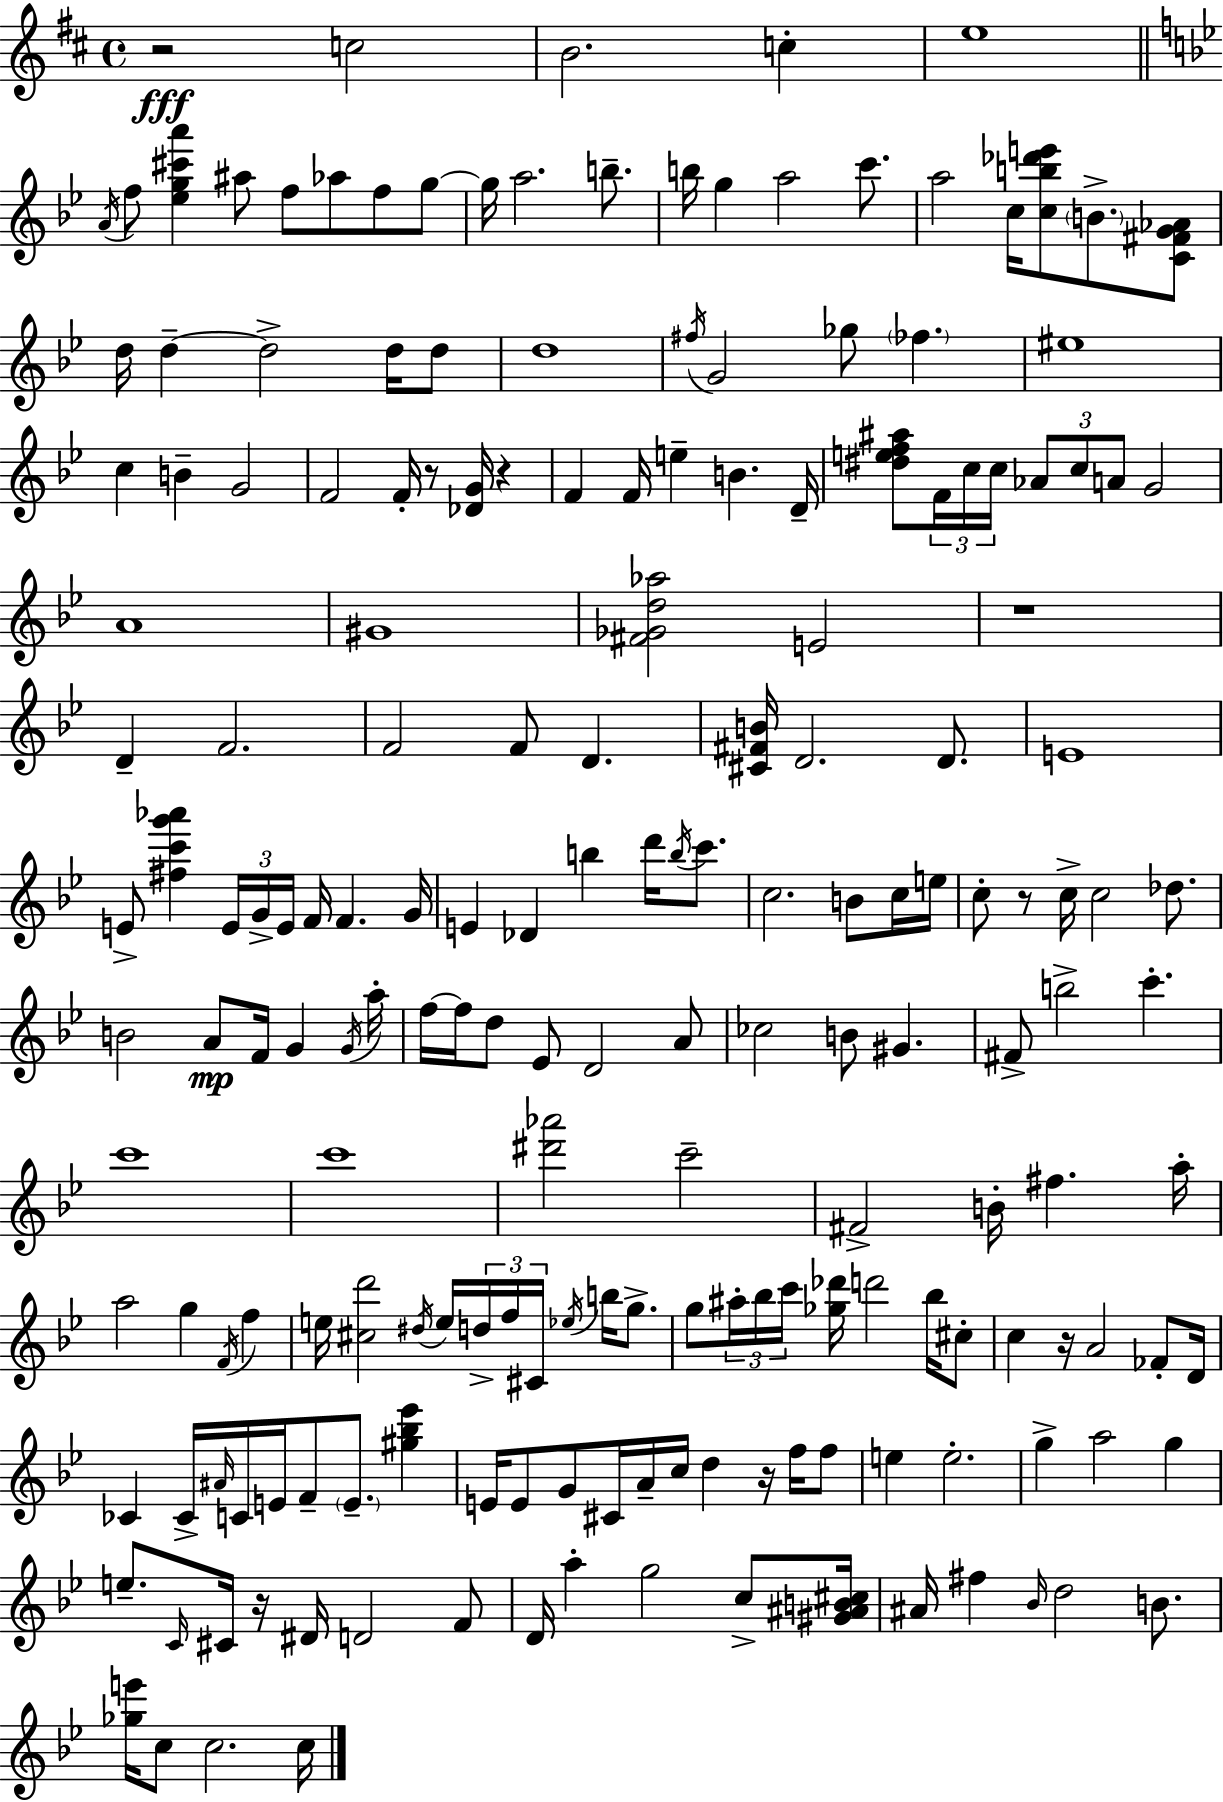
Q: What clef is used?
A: treble